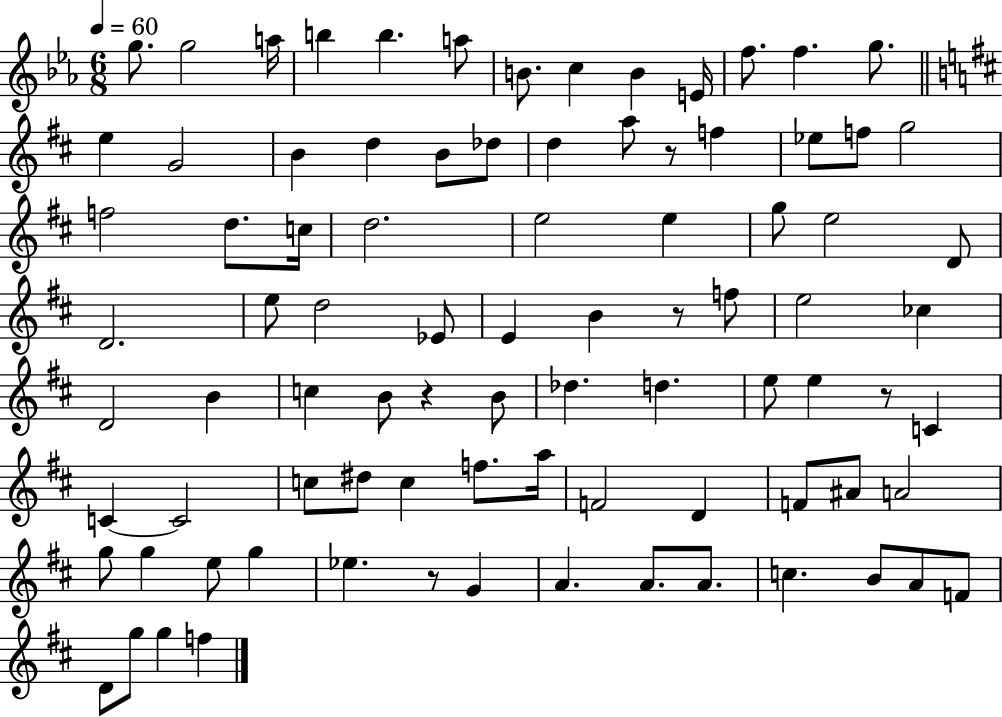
G5/e. G5/h A5/s B5/q B5/q. A5/e B4/e. C5/q B4/q E4/s F5/e. F5/q. G5/e. E5/q G4/h B4/q D5/q B4/e Db5/e D5/q A5/e R/e F5/q Eb5/e F5/e G5/h F5/h D5/e. C5/s D5/h. E5/h E5/q G5/e E5/h D4/e D4/h. E5/e D5/h Eb4/e E4/q B4/q R/e F5/e E5/h Cb5/q D4/h B4/q C5/q B4/e R/q B4/e Db5/q. D5/q. E5/e E5/q R/e C4/q C4/q C4/h C5/e D#5/e C5/q F5/e. A5/s F4/h D4/q F4/e A#4/e A4/h G5/e G5/q E5/e G5/q Eb5/q. R/e G4/q A4/q. A4/e. A4/e. C5/q. B4/e A4/e F4/e D4/e G5/e G5/q F5/q